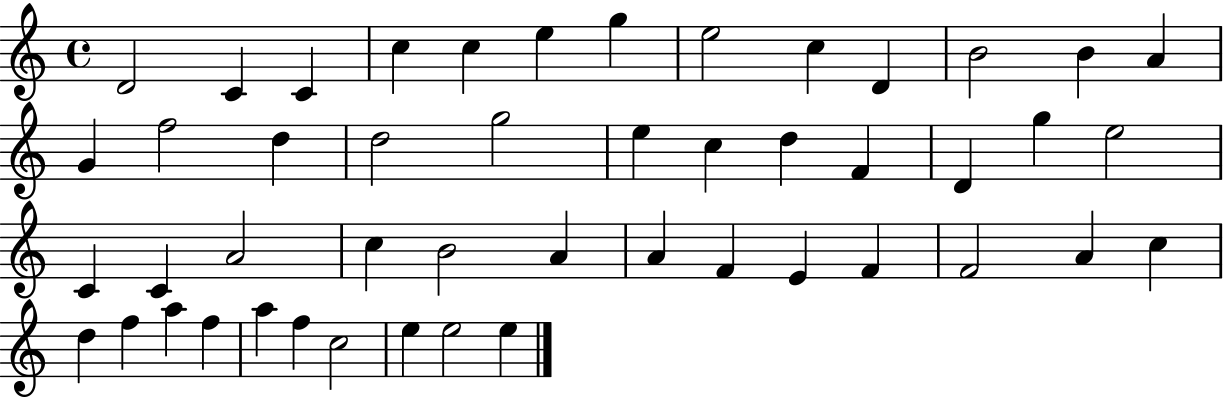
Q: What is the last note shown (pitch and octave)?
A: E5